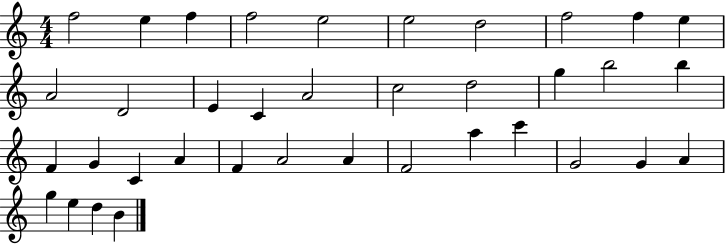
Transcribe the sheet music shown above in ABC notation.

X:1
T:
M:4/4
L:1/8
K:C
f4 e2 f2 | f4 e4 | e4 d4 | f4 f2 e2 |
A4 D4 | E2 C2 A4 | c4 d4 | g2 b4 b2 |
F2 G2 C2 A2 | F2 A4 A2 | F4 a2 c'2 | G4 G2 A2 |
g2 e2 d2 B2 |]